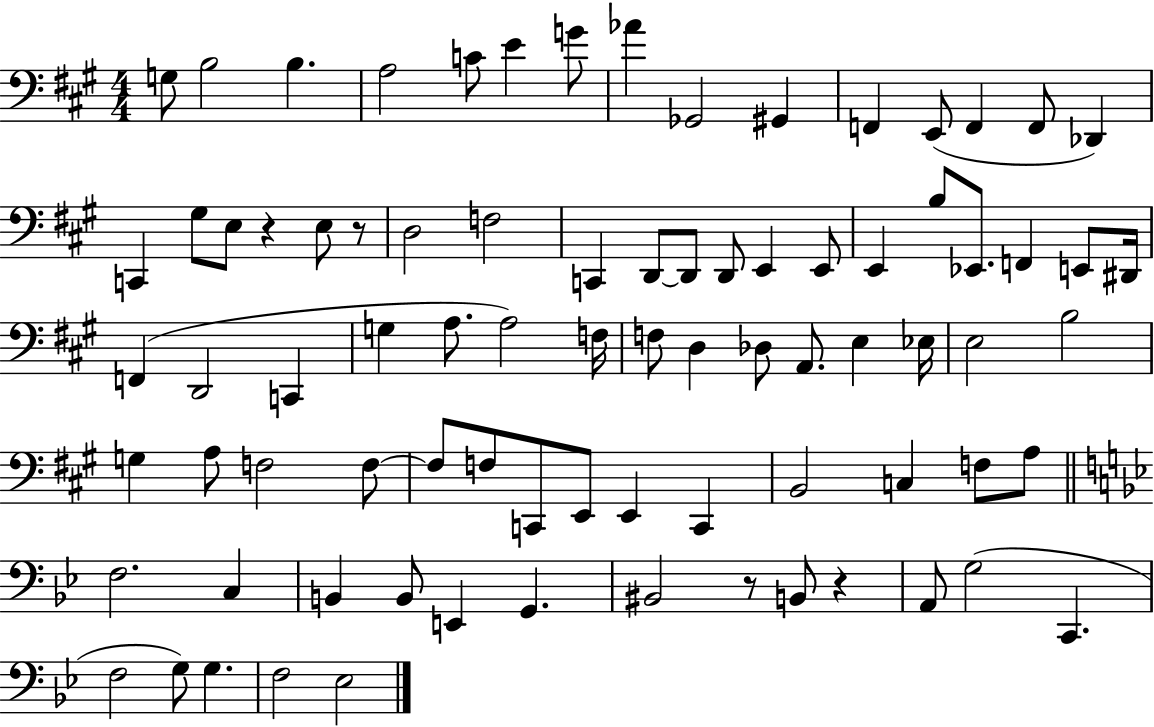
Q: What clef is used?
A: bass